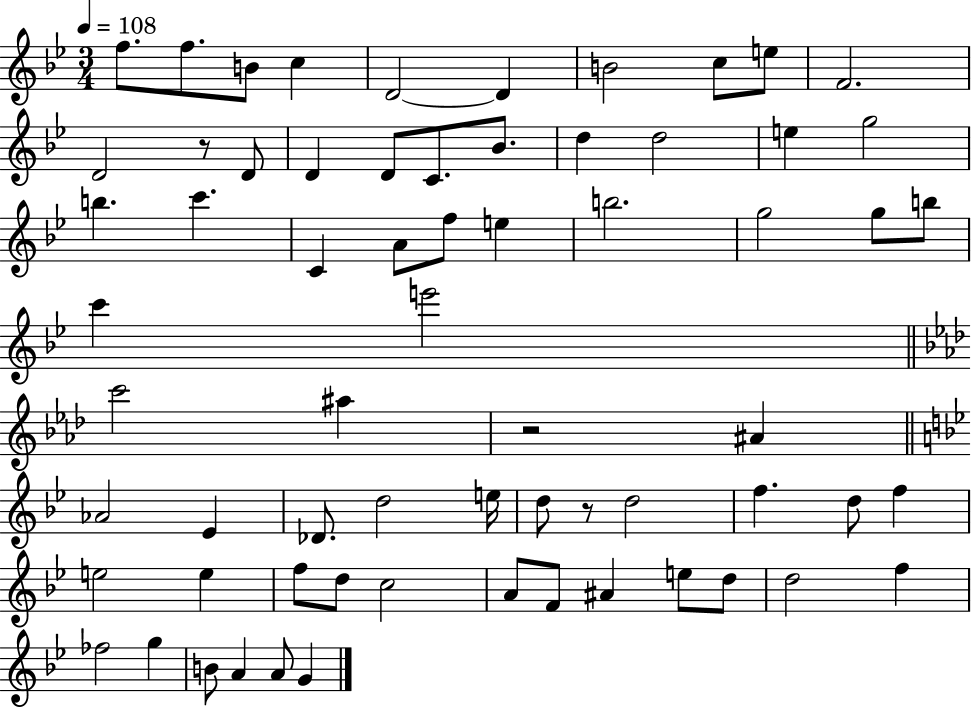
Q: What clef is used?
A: treble